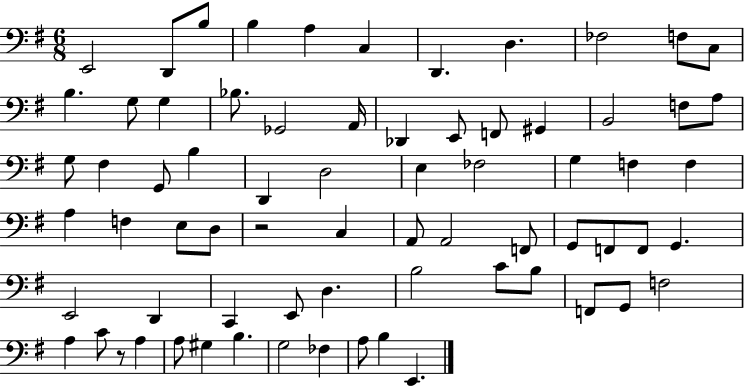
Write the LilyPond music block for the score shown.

{
  \clef bass
  \numericTimeSignature
  \time 6/8
  \key g \major
  e,2 d,8 b8 | b4 a4 c4 | d,4. d4. | fes2 f8 c8 | \break b4. g8 g4 | bes8. ges,2 a,16 | des,4 e,8 f,8 gis,4 | b,2 f8 a8 | \break g8 fis4 g,8 b4 | d,4 d2 | e4 fes2 | g4 f4 f4 | \break a4 f4 e8 d8 | r2 c4 | a,8 a,2 f,8 | g,8 f,8 f,8 g,4. | \break e,2 d,4 | c,4 e,8 d4. | b2 c'8 b8 | f,8 g,8 f2 | \break a4 c'8 r8 a4 | a8 gis4 b4. | g2 fes4 | a8 b4 e,4. | \break \bar "|."
}